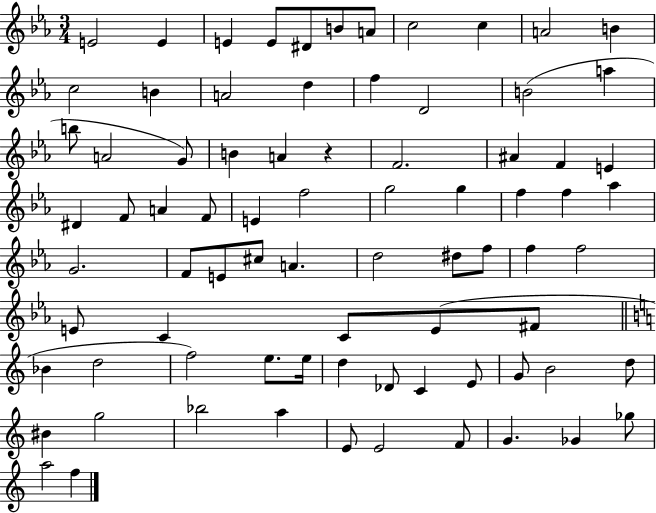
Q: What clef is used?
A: treble